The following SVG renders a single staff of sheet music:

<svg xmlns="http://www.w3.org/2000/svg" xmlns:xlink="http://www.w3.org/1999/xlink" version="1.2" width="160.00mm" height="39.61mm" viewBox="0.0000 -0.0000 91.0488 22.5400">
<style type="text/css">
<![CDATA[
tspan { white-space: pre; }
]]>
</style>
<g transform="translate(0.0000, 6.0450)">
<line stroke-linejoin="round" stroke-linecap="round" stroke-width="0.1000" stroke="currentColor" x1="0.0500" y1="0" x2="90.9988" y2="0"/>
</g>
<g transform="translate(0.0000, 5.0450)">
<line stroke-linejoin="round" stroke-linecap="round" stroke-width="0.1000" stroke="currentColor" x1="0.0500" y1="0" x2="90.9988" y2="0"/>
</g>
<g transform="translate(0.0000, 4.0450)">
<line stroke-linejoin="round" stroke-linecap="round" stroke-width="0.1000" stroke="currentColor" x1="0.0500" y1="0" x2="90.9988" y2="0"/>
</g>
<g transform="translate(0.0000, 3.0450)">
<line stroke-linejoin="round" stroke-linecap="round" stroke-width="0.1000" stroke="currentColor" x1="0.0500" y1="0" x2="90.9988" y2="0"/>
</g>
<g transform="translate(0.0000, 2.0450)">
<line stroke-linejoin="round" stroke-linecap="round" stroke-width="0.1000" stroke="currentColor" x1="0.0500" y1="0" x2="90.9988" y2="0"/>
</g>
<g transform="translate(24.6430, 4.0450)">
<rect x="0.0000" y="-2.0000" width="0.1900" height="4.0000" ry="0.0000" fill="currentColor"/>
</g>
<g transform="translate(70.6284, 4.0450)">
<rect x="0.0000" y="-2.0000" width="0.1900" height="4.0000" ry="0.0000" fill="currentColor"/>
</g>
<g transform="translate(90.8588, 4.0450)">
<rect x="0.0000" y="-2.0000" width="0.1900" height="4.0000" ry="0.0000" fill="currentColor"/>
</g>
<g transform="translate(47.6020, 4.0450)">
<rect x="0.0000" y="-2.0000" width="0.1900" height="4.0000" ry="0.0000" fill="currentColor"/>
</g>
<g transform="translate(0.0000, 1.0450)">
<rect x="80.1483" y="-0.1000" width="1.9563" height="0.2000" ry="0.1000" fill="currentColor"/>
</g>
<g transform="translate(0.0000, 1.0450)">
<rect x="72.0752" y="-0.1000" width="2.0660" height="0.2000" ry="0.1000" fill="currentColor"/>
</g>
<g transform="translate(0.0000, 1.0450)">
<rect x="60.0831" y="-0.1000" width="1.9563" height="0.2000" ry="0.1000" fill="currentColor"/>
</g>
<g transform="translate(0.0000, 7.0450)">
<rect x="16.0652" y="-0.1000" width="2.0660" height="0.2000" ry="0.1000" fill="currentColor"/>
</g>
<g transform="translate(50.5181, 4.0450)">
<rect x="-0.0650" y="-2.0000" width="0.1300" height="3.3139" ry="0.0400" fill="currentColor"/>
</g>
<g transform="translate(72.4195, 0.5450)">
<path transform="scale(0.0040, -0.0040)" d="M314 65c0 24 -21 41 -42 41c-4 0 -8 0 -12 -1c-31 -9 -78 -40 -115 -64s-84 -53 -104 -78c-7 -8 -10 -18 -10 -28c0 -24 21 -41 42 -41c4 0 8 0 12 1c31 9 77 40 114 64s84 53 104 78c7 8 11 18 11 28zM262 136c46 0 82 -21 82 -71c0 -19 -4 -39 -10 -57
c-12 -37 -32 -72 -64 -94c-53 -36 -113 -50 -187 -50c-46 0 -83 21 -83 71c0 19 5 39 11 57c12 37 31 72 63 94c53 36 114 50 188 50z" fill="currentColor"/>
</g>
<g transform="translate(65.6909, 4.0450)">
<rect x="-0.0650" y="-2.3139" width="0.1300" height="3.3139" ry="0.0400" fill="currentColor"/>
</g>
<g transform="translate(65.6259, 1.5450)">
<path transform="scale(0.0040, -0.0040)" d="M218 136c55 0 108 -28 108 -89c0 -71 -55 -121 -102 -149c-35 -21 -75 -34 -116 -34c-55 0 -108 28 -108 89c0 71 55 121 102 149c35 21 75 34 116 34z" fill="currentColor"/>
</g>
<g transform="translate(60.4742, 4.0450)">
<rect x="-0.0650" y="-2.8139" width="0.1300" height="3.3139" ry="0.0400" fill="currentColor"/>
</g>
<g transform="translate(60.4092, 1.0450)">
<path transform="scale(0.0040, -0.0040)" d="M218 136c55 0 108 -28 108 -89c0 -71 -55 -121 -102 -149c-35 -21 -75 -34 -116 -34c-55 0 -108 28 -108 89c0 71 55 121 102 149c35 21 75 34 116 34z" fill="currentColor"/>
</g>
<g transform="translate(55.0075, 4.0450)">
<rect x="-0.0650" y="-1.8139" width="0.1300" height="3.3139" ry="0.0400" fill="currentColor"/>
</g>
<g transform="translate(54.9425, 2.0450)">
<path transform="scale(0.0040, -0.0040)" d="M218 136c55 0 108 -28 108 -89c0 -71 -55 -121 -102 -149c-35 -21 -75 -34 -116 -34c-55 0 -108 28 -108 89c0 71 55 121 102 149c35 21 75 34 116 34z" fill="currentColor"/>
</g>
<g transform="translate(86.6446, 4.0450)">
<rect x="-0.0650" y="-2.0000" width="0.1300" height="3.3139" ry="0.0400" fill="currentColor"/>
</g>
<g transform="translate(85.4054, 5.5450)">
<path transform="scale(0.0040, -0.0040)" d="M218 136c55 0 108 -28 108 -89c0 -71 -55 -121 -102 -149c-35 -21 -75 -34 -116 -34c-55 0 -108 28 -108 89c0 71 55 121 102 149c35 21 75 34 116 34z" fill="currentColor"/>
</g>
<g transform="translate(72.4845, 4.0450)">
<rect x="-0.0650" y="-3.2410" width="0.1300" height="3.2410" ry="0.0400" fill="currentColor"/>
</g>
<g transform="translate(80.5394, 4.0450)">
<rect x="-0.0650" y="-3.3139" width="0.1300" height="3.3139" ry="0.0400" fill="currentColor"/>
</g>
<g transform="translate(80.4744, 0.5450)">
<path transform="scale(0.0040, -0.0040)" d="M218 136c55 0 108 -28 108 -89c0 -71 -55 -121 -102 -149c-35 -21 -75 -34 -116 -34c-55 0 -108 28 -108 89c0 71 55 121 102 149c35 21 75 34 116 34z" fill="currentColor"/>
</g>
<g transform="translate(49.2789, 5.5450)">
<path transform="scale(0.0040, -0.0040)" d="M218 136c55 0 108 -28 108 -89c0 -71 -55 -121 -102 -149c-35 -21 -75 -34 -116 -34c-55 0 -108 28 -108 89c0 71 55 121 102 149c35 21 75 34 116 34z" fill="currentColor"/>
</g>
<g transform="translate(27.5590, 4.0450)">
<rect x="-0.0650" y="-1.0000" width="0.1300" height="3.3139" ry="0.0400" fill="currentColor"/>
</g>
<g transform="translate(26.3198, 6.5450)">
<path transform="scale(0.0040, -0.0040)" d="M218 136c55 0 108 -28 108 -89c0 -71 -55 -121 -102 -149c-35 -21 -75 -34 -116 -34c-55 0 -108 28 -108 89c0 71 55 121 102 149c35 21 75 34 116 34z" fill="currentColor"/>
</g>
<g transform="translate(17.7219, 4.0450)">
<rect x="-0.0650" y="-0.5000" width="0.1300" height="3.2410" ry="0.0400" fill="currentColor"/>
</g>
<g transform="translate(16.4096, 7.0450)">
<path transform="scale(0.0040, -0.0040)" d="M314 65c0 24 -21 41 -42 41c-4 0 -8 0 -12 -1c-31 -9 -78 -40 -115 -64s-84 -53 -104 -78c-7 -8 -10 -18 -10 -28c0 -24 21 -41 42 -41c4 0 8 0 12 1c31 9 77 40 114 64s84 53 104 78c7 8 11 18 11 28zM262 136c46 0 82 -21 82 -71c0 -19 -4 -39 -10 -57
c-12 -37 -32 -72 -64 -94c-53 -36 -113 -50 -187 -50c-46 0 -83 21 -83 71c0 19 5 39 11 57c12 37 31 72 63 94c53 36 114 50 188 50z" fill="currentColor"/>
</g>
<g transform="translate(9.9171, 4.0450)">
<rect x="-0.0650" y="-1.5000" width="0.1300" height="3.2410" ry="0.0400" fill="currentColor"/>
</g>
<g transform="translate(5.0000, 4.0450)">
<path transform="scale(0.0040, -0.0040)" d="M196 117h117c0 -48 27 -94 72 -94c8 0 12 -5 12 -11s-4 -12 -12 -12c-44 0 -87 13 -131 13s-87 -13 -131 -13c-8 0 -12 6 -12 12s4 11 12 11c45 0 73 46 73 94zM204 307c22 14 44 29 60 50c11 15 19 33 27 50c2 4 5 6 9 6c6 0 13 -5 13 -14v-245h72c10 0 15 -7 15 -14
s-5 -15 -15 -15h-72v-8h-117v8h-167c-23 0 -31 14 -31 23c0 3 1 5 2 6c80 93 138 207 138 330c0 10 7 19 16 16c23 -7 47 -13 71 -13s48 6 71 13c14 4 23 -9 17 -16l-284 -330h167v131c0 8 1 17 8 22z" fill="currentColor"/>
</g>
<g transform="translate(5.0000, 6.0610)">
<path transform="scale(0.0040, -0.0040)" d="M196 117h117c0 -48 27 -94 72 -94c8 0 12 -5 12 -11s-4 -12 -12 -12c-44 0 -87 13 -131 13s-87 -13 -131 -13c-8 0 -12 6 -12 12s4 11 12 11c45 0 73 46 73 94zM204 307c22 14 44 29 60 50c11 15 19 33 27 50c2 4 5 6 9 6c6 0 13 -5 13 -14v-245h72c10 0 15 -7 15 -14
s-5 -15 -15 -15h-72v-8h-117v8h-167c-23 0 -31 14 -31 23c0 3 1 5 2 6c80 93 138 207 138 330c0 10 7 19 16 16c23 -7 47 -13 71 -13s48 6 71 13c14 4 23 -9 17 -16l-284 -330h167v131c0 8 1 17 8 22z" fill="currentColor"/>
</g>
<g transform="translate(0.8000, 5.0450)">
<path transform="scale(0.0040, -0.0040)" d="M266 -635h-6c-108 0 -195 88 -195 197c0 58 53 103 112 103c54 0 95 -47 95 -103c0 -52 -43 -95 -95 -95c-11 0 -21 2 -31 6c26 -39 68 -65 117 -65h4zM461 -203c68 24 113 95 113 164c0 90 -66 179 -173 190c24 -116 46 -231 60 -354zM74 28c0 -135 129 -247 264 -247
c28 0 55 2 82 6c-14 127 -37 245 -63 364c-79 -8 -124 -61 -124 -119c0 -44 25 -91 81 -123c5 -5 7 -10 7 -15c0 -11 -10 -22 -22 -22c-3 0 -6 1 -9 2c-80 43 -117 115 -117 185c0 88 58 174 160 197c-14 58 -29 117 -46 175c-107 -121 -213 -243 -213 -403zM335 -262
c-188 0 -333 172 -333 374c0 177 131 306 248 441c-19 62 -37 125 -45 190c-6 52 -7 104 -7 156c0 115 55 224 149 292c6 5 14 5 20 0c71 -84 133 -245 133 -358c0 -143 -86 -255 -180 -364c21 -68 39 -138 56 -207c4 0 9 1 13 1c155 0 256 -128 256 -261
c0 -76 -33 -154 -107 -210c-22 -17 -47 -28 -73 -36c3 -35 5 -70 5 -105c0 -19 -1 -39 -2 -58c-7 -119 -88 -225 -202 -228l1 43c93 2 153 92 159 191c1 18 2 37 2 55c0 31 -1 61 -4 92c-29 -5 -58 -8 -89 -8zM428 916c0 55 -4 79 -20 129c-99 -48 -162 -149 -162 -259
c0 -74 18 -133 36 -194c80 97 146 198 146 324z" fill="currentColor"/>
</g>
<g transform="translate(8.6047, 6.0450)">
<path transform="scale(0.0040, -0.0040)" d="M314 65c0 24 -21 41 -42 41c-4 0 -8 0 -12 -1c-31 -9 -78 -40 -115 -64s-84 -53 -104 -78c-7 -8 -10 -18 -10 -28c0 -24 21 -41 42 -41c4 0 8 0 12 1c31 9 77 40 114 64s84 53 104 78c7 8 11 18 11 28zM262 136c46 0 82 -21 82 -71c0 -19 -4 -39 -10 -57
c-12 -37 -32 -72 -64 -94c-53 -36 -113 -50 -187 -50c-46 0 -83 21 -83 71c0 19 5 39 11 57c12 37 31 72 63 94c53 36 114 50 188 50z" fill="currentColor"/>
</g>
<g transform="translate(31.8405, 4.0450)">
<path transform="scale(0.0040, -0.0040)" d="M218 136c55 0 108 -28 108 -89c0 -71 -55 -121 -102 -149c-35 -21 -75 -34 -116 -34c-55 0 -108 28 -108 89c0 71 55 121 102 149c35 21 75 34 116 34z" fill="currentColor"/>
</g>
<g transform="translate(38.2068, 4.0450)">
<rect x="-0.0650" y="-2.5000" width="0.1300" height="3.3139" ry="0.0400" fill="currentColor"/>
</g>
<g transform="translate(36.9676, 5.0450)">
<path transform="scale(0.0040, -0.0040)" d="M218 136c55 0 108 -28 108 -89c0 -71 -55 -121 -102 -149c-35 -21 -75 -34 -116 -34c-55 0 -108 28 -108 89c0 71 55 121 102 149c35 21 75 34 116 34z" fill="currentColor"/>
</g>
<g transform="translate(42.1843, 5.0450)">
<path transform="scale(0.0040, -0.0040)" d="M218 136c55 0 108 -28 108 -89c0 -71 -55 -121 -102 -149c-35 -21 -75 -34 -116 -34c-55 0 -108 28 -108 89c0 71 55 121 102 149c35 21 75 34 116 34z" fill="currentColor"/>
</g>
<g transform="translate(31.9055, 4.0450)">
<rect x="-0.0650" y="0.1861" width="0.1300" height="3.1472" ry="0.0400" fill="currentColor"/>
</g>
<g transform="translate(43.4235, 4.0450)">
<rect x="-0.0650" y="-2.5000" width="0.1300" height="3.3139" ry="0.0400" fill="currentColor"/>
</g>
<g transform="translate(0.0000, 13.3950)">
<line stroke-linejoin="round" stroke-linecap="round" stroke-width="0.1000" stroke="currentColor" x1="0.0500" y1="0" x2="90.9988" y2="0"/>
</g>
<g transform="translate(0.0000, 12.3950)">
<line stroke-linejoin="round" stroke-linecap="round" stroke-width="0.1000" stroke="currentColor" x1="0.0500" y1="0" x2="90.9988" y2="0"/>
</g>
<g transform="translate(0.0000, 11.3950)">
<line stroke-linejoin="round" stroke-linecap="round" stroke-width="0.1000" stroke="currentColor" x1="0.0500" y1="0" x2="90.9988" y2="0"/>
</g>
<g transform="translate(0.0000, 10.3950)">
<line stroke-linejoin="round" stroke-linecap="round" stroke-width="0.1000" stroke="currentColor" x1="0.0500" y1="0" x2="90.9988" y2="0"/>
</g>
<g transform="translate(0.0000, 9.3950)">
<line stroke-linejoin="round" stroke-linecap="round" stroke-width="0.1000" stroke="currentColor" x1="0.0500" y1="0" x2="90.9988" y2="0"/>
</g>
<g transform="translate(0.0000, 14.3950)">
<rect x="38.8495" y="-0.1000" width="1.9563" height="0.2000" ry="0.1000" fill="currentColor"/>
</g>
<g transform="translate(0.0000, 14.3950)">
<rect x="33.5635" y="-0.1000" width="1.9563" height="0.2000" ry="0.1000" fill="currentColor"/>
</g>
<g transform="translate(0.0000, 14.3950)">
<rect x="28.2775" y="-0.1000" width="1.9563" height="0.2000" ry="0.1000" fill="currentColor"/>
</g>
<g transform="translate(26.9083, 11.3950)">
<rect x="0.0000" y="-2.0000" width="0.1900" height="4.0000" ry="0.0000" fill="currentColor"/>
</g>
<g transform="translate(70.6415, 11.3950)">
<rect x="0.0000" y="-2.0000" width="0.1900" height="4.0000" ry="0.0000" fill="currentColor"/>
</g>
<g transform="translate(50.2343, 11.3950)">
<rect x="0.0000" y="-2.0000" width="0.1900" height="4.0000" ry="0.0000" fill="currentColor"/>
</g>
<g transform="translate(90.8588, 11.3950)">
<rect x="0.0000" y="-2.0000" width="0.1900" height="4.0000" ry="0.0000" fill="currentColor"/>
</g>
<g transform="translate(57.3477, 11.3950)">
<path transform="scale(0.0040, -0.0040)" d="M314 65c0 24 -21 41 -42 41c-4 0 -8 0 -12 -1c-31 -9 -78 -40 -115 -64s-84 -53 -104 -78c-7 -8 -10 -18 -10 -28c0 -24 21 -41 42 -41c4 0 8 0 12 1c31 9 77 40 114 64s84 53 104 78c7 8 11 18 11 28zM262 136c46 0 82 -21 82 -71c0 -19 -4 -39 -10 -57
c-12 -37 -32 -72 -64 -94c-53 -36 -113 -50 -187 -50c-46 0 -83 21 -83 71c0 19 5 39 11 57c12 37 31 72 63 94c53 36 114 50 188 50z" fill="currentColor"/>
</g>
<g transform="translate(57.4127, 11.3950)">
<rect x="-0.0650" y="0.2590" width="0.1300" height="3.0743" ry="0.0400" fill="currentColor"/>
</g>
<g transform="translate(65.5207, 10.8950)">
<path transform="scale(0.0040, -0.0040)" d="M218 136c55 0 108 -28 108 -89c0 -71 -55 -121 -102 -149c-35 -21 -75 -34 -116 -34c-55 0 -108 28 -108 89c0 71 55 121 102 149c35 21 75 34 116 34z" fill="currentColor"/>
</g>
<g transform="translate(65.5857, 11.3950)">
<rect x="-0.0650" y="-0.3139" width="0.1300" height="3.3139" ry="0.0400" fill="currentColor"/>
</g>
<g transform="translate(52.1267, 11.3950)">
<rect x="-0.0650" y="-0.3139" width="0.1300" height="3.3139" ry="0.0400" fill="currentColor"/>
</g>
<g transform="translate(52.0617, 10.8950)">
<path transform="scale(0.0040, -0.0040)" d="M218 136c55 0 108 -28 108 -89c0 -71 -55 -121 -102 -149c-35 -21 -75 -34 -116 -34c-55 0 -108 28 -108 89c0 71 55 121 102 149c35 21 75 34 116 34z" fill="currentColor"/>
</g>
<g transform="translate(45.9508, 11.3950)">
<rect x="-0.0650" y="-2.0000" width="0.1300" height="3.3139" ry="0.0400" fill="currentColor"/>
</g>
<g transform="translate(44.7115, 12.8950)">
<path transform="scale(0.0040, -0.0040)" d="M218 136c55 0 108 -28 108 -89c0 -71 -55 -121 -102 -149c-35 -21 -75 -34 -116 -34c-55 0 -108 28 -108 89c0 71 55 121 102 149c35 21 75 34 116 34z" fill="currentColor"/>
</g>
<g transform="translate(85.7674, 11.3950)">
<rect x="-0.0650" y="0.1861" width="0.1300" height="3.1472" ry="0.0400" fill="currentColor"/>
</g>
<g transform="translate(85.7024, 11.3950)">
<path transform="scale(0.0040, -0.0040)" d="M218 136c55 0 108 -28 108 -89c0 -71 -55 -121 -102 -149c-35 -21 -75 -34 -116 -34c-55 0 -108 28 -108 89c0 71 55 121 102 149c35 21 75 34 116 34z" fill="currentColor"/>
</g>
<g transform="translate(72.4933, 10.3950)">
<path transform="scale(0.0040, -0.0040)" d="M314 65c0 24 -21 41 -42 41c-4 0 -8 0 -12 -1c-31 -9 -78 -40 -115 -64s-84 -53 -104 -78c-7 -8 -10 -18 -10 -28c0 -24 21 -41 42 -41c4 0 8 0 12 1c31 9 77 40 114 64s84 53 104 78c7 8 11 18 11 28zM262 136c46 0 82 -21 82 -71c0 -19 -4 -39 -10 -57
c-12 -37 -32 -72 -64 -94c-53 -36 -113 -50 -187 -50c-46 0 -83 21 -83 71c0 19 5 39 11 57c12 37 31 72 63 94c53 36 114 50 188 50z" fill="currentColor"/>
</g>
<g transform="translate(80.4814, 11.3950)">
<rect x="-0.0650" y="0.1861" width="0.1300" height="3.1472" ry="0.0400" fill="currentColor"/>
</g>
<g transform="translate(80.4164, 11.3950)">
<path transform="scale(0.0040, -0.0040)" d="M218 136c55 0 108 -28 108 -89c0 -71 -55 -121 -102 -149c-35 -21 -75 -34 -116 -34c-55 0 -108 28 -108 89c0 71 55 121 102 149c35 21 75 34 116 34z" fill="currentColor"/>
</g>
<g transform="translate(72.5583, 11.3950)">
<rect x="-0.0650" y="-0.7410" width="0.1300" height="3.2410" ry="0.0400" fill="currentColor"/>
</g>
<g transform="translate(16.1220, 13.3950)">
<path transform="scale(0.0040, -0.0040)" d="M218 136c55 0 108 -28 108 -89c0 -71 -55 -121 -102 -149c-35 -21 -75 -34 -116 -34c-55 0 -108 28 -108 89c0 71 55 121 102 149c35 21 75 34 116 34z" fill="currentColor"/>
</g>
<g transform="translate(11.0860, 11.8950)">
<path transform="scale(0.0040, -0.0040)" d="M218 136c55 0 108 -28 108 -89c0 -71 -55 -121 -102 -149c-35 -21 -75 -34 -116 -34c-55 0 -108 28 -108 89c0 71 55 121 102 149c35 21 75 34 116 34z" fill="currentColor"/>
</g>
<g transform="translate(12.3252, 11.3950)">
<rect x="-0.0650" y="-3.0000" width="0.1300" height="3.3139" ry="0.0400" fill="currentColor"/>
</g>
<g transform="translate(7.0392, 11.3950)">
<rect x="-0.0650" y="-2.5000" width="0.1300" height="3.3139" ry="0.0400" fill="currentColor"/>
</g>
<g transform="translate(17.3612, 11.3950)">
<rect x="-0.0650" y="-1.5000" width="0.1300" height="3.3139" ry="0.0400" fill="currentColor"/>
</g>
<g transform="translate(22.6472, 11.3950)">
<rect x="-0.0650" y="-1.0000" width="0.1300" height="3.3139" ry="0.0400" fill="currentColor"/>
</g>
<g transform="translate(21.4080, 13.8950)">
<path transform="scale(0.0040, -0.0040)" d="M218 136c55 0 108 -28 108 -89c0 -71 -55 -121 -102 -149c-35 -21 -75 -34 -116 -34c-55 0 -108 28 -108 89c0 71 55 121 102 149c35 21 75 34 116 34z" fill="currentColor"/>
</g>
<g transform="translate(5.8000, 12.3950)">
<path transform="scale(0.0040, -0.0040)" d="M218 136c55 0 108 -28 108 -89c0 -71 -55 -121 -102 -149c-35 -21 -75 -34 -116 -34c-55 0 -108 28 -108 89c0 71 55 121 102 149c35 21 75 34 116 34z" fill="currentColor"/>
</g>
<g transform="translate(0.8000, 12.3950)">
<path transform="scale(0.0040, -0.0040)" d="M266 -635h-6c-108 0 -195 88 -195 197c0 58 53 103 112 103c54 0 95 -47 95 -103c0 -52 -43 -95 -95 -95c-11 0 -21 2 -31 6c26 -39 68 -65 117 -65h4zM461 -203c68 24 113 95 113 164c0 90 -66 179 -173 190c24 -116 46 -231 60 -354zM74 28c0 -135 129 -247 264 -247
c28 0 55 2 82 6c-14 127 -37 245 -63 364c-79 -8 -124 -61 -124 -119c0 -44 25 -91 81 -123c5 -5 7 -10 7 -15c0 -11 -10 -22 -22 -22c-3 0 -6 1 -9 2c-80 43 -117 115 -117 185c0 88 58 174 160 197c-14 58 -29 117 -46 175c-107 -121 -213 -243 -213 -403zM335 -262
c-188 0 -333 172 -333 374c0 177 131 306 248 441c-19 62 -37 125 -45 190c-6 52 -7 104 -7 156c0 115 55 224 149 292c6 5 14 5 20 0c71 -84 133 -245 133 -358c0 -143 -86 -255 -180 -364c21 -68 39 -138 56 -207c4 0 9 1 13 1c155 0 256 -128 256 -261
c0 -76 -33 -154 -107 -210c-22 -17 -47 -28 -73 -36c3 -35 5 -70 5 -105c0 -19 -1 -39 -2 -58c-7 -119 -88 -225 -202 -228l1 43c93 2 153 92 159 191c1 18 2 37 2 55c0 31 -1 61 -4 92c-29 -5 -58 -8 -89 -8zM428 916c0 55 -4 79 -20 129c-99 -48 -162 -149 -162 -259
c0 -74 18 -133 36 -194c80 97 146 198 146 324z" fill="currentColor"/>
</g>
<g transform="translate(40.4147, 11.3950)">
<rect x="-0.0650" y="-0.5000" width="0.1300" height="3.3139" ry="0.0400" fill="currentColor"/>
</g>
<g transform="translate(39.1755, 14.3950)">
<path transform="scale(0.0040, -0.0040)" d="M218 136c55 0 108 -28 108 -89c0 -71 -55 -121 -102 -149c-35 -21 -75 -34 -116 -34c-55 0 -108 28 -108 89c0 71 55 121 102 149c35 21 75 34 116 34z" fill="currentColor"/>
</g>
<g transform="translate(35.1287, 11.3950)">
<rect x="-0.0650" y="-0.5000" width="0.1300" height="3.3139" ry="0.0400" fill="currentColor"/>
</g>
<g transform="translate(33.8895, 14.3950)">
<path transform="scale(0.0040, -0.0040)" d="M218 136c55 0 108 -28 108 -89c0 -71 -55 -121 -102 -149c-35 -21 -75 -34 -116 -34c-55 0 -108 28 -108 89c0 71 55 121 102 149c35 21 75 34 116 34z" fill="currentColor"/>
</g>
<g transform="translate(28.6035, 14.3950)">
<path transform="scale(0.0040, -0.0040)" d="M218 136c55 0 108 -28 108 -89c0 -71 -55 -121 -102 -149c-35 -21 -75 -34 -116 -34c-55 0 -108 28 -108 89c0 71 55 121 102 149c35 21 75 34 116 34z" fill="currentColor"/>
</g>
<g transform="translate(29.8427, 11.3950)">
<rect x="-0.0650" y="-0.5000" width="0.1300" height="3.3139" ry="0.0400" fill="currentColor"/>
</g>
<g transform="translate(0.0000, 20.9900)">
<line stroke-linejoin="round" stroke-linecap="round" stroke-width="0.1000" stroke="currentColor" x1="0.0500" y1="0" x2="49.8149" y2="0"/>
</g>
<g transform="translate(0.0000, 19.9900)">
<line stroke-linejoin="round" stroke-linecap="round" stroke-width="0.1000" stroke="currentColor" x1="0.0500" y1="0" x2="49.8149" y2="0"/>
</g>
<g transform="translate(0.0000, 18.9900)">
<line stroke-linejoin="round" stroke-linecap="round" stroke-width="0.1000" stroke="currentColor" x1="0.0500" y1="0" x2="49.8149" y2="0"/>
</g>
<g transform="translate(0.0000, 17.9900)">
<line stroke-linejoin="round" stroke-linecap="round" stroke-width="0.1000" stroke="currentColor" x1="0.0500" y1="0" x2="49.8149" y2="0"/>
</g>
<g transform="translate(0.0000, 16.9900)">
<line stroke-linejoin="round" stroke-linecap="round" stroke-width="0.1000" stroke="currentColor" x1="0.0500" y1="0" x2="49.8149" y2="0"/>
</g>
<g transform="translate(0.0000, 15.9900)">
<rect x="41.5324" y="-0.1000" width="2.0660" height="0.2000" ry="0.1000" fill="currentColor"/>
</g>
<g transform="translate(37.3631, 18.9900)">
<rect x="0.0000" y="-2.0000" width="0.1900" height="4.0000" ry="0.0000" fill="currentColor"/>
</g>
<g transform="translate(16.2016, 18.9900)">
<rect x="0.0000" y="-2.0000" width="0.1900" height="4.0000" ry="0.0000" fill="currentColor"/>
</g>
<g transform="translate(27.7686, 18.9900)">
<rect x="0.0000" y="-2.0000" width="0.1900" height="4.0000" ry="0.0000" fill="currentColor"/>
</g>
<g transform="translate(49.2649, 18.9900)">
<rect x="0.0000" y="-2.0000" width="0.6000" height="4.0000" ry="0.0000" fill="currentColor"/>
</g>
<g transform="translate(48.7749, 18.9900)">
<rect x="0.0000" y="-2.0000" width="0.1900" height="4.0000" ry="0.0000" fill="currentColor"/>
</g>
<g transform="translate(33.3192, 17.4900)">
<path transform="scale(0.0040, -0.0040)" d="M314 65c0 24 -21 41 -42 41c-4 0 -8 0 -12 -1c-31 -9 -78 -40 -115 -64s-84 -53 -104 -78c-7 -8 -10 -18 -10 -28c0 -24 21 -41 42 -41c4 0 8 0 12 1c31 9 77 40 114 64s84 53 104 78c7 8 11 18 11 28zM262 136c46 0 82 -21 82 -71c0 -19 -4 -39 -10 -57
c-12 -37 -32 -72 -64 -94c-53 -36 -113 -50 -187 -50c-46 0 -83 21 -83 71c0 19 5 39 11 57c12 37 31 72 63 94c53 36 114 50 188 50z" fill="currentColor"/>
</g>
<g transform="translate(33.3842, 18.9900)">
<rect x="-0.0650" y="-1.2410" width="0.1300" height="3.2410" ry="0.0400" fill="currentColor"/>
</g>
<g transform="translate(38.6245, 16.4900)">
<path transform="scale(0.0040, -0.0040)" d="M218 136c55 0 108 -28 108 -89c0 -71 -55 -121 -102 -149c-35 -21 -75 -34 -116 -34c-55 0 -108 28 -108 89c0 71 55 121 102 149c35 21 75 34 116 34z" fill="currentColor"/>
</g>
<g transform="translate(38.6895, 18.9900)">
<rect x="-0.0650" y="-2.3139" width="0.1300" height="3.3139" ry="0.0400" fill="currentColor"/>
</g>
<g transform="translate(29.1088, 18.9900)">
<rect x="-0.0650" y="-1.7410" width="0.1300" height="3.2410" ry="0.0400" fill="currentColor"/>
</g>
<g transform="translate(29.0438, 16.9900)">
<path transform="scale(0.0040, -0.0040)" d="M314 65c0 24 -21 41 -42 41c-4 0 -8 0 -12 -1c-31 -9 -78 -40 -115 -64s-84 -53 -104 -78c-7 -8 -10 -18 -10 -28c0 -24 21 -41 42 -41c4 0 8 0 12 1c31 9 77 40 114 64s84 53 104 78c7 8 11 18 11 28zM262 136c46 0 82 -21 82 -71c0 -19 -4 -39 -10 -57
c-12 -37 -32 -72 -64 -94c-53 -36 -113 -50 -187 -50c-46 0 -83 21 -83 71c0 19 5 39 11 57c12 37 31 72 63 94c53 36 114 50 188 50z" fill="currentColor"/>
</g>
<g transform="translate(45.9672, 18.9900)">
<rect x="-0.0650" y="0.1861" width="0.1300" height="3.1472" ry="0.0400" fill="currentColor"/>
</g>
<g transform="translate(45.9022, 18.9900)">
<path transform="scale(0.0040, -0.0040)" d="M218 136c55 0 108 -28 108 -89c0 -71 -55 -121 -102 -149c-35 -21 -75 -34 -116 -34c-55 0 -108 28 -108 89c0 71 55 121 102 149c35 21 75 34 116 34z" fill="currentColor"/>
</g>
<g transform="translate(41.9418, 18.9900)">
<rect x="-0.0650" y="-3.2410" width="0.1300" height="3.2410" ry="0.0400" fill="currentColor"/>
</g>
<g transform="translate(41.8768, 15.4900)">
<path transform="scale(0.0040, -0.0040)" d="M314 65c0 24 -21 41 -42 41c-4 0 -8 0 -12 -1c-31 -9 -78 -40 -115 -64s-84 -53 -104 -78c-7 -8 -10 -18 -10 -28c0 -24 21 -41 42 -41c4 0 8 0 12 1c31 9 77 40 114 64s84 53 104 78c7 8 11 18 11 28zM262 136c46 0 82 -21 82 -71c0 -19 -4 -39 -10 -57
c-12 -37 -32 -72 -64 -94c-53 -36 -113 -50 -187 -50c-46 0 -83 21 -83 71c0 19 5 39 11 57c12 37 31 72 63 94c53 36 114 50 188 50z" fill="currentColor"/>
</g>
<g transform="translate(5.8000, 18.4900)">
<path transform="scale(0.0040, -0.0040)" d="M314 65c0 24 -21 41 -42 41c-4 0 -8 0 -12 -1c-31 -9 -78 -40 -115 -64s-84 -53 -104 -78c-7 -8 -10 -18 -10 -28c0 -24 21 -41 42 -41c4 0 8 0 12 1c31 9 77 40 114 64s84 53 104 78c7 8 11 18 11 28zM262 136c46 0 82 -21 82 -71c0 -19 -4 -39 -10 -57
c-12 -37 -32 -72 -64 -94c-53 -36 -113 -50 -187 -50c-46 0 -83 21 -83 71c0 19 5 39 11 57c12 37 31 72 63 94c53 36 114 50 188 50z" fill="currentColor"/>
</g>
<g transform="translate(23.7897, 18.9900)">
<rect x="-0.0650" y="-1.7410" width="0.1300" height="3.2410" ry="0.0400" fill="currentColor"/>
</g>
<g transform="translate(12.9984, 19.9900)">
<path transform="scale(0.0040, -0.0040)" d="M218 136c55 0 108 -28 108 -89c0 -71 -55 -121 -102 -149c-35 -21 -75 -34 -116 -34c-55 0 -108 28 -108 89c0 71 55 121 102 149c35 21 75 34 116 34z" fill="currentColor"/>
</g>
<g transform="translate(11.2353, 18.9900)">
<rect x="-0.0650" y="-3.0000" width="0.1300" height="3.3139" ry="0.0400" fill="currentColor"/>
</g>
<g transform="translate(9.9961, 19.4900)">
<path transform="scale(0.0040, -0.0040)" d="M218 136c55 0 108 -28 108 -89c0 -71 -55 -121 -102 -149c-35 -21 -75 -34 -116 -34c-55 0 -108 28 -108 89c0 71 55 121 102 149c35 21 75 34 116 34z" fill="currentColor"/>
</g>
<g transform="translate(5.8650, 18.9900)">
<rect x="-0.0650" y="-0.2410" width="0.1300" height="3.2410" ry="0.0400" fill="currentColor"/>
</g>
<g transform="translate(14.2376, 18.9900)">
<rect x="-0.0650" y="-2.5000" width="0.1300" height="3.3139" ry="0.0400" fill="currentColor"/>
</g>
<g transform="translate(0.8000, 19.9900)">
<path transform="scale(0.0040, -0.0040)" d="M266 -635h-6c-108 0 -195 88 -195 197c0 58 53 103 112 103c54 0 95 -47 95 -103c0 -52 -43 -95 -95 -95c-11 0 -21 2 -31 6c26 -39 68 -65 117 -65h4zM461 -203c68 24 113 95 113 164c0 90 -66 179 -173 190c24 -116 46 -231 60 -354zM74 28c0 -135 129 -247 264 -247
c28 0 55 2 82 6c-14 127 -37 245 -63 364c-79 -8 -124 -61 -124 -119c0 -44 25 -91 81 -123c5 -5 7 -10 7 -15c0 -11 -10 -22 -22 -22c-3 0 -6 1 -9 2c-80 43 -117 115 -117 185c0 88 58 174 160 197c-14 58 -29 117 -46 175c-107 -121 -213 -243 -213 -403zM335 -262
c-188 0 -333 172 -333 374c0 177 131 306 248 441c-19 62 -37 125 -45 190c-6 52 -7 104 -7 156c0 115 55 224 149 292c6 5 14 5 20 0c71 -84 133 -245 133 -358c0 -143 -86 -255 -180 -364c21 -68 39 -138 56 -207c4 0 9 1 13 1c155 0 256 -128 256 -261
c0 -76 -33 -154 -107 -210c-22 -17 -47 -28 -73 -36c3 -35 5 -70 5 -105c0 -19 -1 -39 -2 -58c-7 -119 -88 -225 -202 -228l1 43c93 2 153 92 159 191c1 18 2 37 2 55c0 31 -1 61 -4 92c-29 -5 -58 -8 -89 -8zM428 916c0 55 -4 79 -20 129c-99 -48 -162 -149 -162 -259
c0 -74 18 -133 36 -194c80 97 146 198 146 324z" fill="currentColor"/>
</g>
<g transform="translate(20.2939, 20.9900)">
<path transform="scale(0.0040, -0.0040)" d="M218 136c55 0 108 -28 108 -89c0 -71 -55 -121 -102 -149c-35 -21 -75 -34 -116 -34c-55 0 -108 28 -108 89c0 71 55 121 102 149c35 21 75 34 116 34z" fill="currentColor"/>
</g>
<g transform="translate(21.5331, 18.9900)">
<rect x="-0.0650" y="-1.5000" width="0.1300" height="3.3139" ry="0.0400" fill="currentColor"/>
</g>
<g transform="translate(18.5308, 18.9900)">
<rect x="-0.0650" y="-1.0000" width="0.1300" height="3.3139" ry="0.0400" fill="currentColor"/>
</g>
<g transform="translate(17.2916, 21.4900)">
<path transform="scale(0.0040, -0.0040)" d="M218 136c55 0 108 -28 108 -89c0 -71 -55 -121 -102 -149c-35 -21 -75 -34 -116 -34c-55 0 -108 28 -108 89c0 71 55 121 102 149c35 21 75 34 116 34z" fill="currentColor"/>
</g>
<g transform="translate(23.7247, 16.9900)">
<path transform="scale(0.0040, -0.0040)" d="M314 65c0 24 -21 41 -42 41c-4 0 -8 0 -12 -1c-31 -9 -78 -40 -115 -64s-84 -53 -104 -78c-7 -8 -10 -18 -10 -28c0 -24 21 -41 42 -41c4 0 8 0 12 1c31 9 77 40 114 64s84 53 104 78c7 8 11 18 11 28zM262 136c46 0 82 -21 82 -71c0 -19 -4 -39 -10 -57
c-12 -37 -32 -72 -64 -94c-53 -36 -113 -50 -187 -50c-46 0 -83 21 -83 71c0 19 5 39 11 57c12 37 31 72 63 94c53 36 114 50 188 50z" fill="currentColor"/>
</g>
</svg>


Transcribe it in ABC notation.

X:1
T:
M:4/4
L:1/8
K:C
E4 C4 | D2 B2 G2 G2 | F2 f2 a2 g2 | b4 b2 F2 |
G2 A2 E2 D2 | C2 C2 C2 F2 | c2 B4 c2 | d4 B2 B2 |
c4 A2 G2 | D2 E2 f4 | f4 e4 | g2 b4 B2 |]